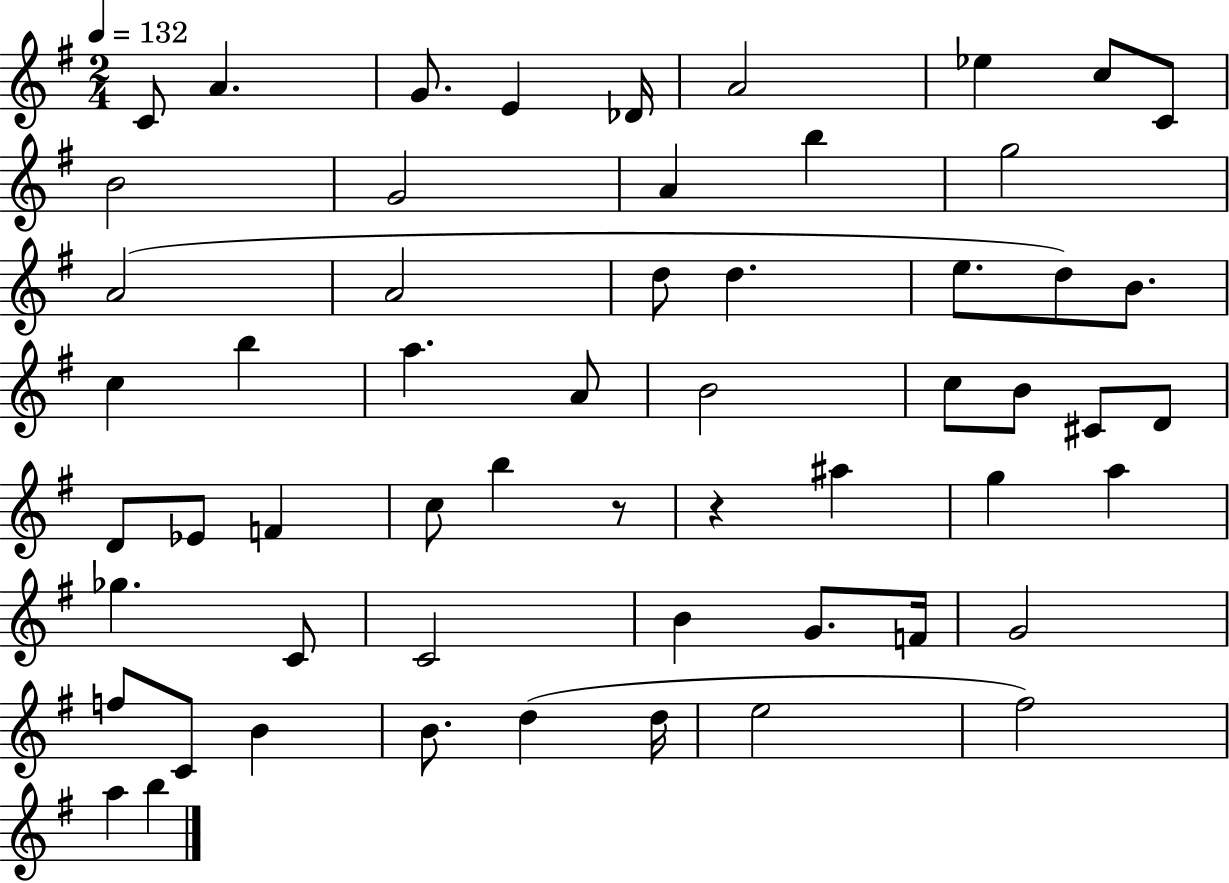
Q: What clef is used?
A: treble